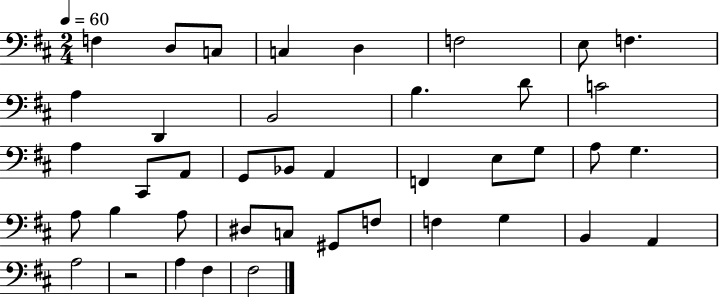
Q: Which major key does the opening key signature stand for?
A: D major